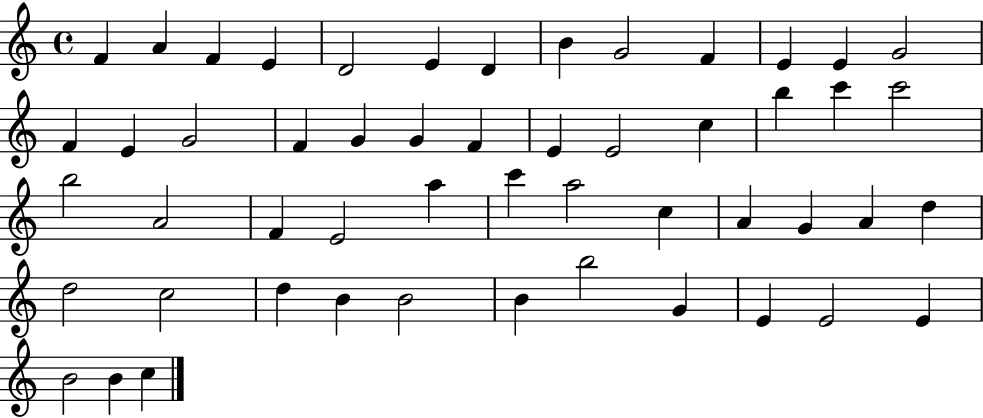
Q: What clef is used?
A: treble